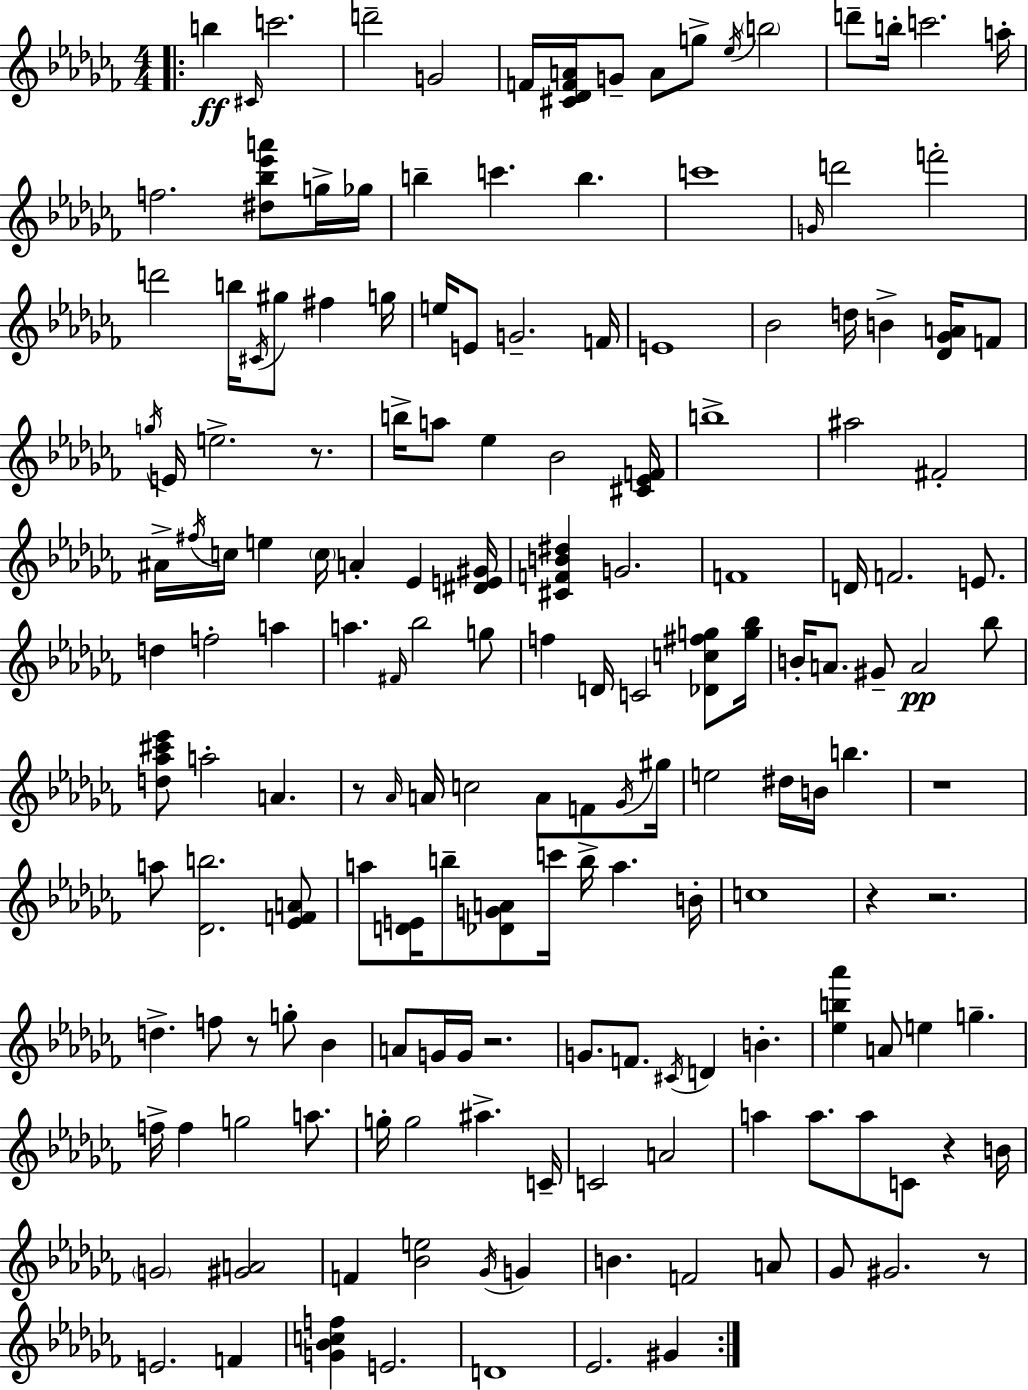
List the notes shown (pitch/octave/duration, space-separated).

B5/q {C#4/s} C6/h. D6/h G4/h F4/s [C#4,Db4,F4,A4]/s G4/e A4/e G5/e {Eb5/s} B5/h D6/e B5/s C6/h. A5/s F5/h. [D#5,Bb5,Eb6,A6]/e G5/s Gb5/s B5/q C6/q. B5/q. C6/w {G4/s} D6/h F6/h D6/h B5/s {C#4/s} G#5/e F#5/q G5/s E5/s E4/e G4/h. F4/s E4/w Bb4/h D5/s B4/q [Db4,Gb4,A4]/s F4/e {G5/s} E4/s E5/h. R/e. B5/s A5/e Eb5/q Bb4/h [C#4,Eb4,F4]/s B5/w A#5/h F#4/h A#4/s {F#5/s} C5/s E5/q C5/s A4/q Eb4/q [D#4,E4,G#4]/s [C#4,F4,B4,D#5]/q G4/h. F4/w D4/s F4/h. E4/e. D5/q F5/h A5/q A5/q. {F#4/s} Bb5/h G5/e F5/q D4/s C4/h [Db4,C5,F#5,G5]/e [G5,Bb5]/s B4/s A4/e. G#4/e A4/h Bb5/e [D5,Ab5,C#6,Eb6]/e A5/h A4/q. R/e {Ab4/s} A4/s C5/h A4/e F4/e {Gb4/s} G#5/s E5/h D#5/s B4/s B5/q. R/w A5/e [Db4,B5]/h. [Eb4,F4,A4]/e A5/e [D4,E4]/s B5/e [Db4,G4,A4]/e C6/s B5/s A5/q. B4/s C5/w R/q R/h. D5/q. F5/e R/e G5/e Bb4/q A4/e G4/s G4/s R/h. G4/e. F4/e. {C#4/s} D4/q B4/q. [Eb5,B5,Ab6]/q A4/e E5/q G5/q. F5/s F5/q G5/h A5/e. G5/s G5/h A#5/q. C4/s C4/h A4/h A5/q A5/e. A5/e C4/e R/q B4/s G4/h [G#4,A4]/h F4/q [Bb4,E5]/h {Gb4/s} G4/q B4/q. F4/h A4/e Gb4/e G#4/h. R/e E4/h. F4/q [G4,Bb4,C5,F5]/q E4/h. D4/w Eb4/h. G#4/q